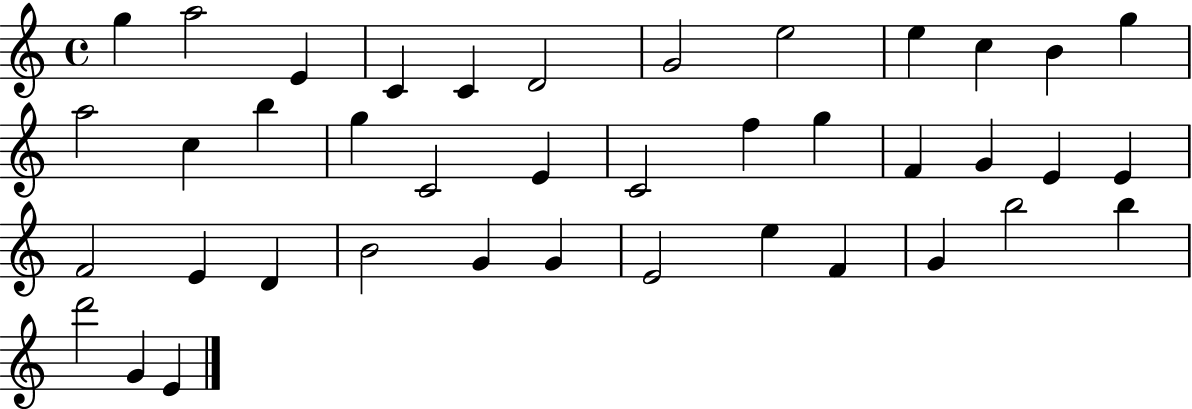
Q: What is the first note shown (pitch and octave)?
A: G5